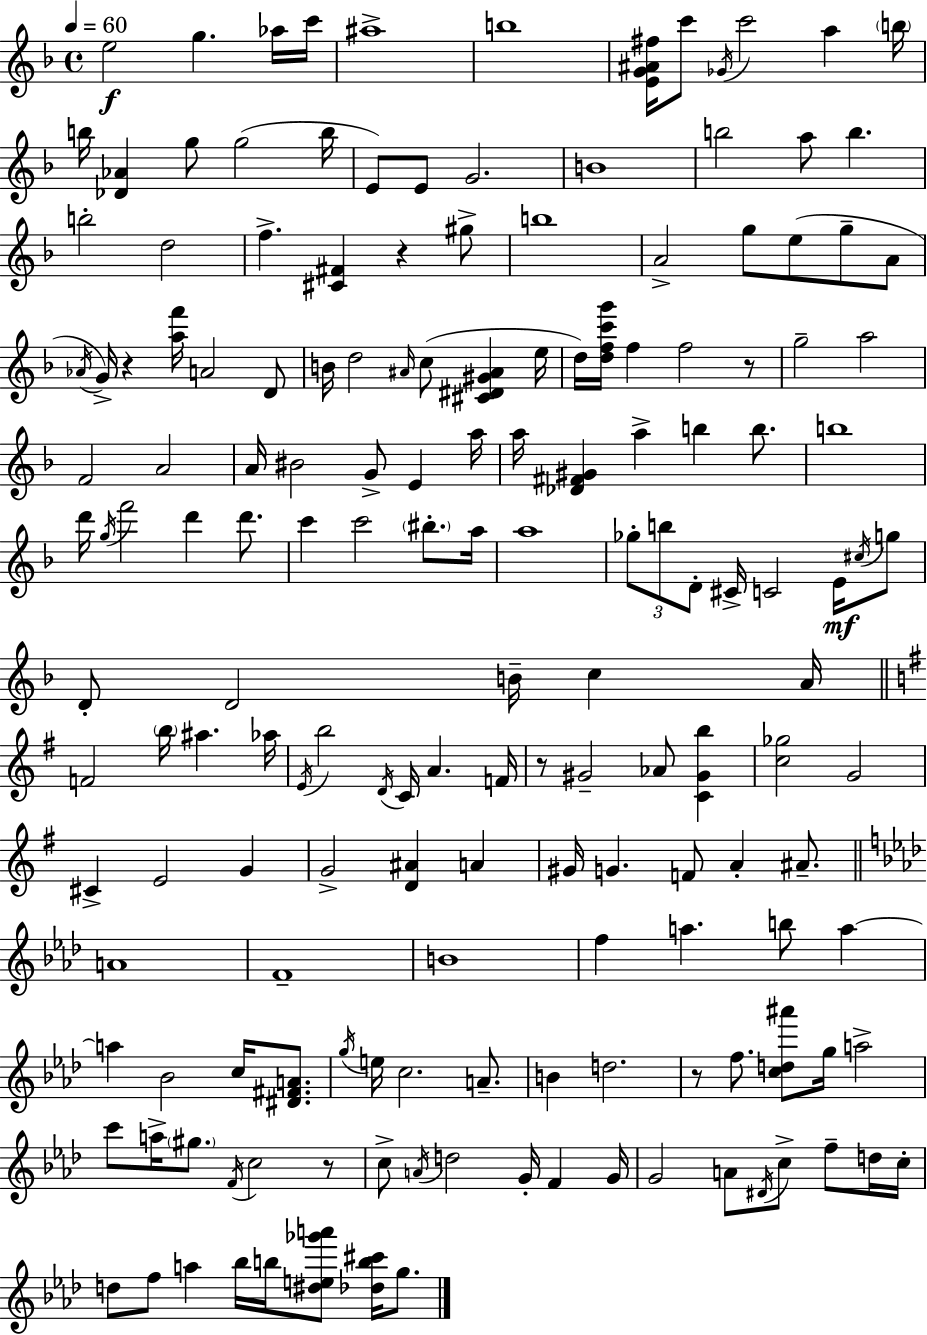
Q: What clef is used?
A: treble